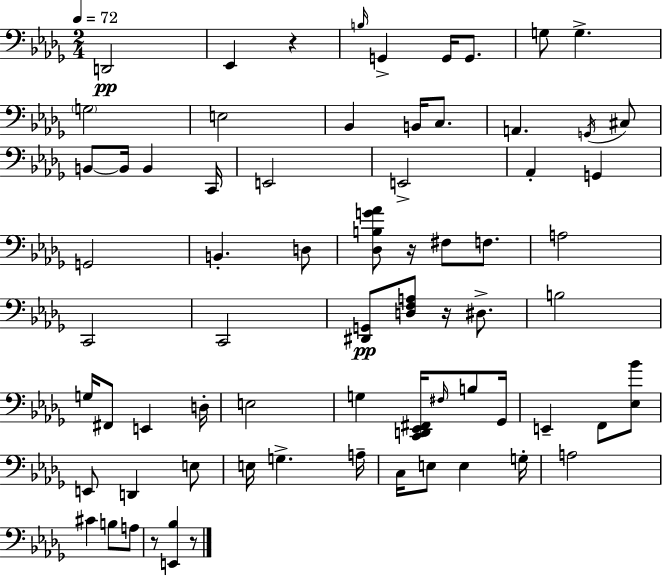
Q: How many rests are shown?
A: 5